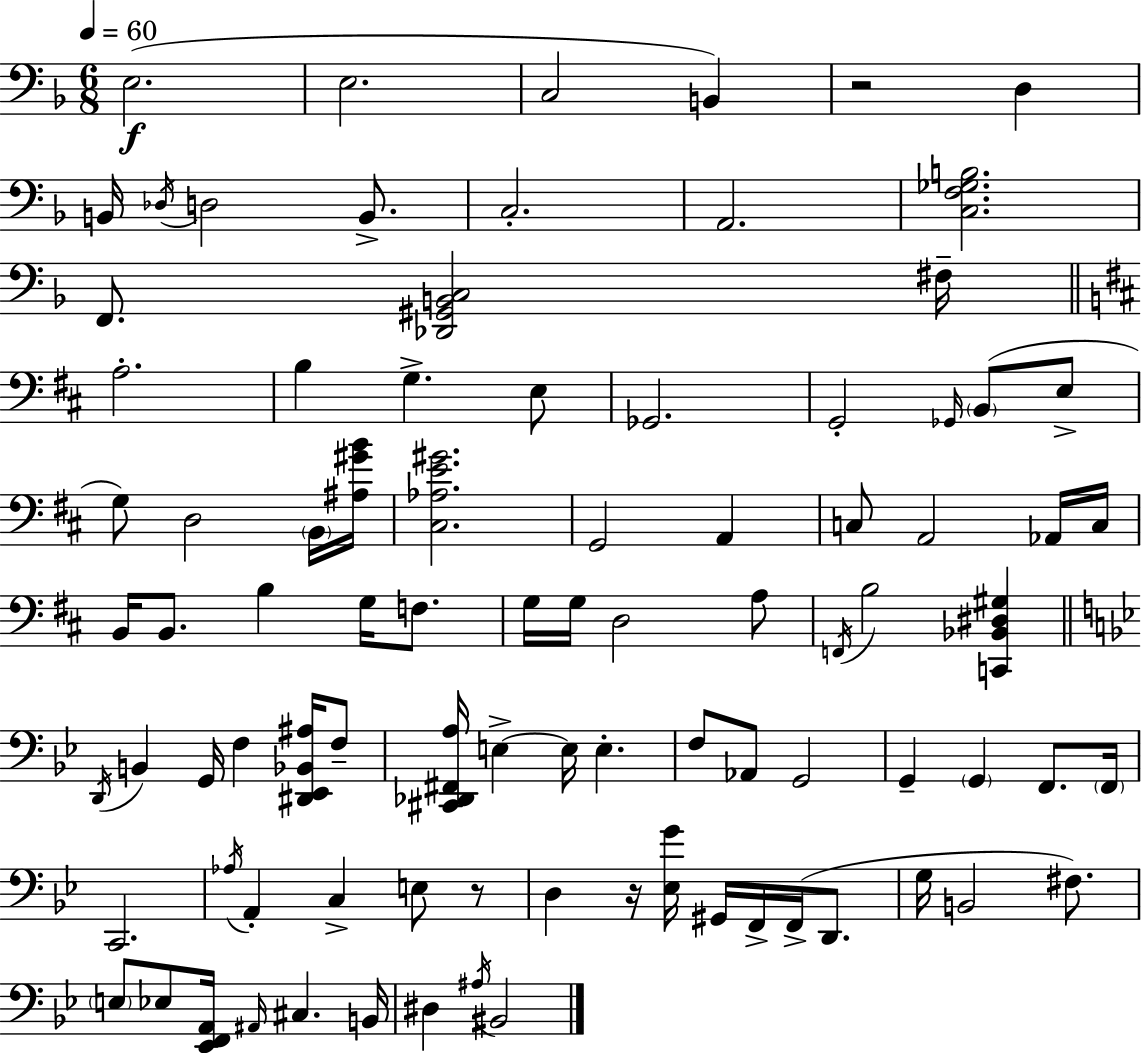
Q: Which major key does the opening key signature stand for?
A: F major